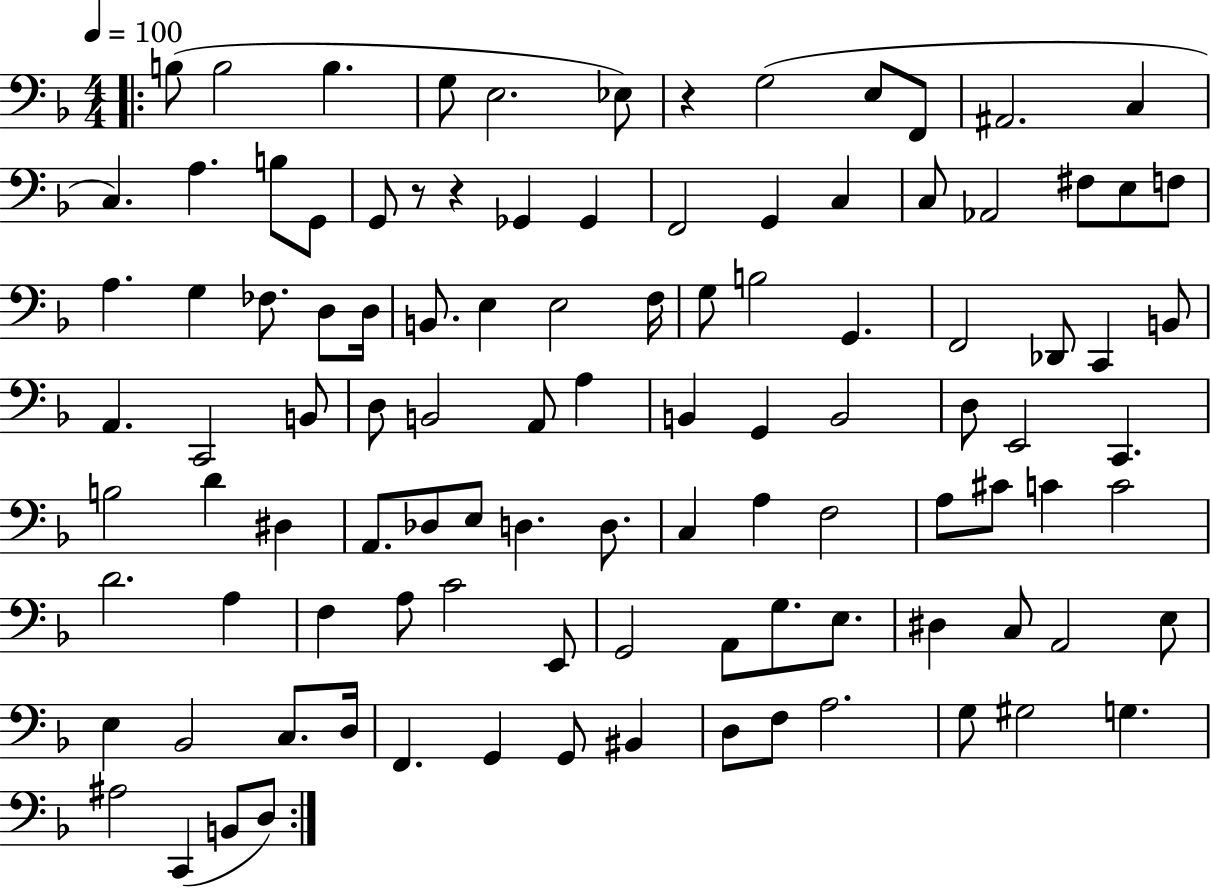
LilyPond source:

{
  \clef bass
  \numericTimeSignature
  \time 4/4
  \key f \major
  \tempo 4 = 100
  \repeat volta 2 { \bar ".|:" b8( b2 b4. | g8 e2. ees8) | r4 g2( e8 f,8 | ais,2. c4 | \break c4.) a4. b8 g,8 | g,8 r8 r4 ges,4 ges,4 | f,2 g,4 c4 | c8 aes,2 fis8 e8 f8 | \break a4. g4 fes8. d8 d16 | b,8. e4 e2 f16 | g8 b2 g,4. | f,2 des,8 c,4 b,8 | \break a,4. c,2 b,8 | d8 b,2 a,8 a4 | b,4 g,4 b,2 | d8 e,2 c,4. | \break b2 d'4 dis4 | a,8. des8 e8 d4. d8. | c4 a4 f2 | a8 cis'8 c'4 c'2 | \break d'2. a4 | f4 a8 c'2 e,8 | g,2 a,8 g8. e8. | dis4 c8 a,2 e8 | \break e4 bes,2 c8. d16 | f,4. g,4 g,8 bis,4 | d8 f8 a2. | g8 gis2 g4. | \break ais2 c,4( b,8 d8) | }
}